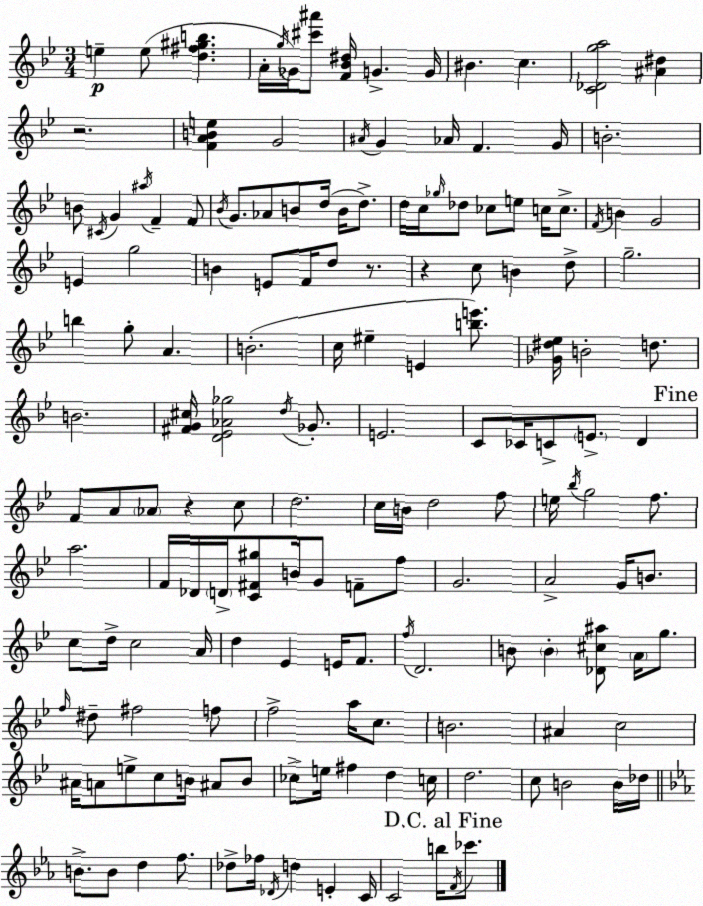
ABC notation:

X:1
T:
M:3/4
L:1/8
K:Bb
!p!!tenuto!=e2 (=e [d^f^g=b]3 | .A/2 {/g/2} _G/2) [^c'^a'] [FB^d]/2 !accent!=G3 =G/2 | ^B3 c3 | [C_Dga]4 [^A^d]2 |
z6 | [FA=B=e]2 G4 | {/^A/2} G2 _A/2 F3 G/2 | .=B6 |
=B {/^C/2} G2 {/^a/2} !tenuto!F2 F | {/B/2} G3/2 _A =B (d/2 =B/2 !accent!d3/2) | d/2 c/2 {_g/2} _d _c =e =c/2 !accent!=c3/2 | {/F/2} =B2 G4 |
=E2 g4 | =B2 =E F/2 d z3/2 | z2 c =B2 !accent!d | !tenuto!g6 |
=b2 .g A3 | (.=B6 | c/2 !tenuto!^e2 =E2 [=b=e']3/2) | [_G^de]/2 .=B4 =d3/2 |
=B6 | [^FG^c]/2 [DE_A_g]4 {/d/2} ._G3/2 | =E6 | C _C/2 !accent!=C !accent!=E3/2 D2 "^Fine"|
F A _A z2 c | d6 | c/2 =B/2 d4 f | =e/2 {/b/2} g4 f3/2 |
a6 | F/2 _D/2 !accent!=D/2 [C^F^g] =B/2 =G !tenuto!=F =f | G6 | !accent!A4 G/2 =B3/2 |
c !accent!d/2 c4 A/2 | d2 E2 =E/2 F3/2 | {/f/2} D6 | =B .=B2 [_D^c^a] =A/2 g3/2 |
{f/2} !tenuto!^d ^f4 =f | !accent!f4 a/2 c3/2 | =B6 | ^A2 c4 |
^A/2 =A !accent!=e c =B/2 ^A =B | !accent!_c =e/2 ^f2 d2 =c/2 | d6 | c =B4 =B/2 _d/2 ||
K:Eb
!accent!=B3/2 =B d2 f3/2 | !accent!_d _f/2 {/_D/2} =d2 .=E2 C/2 | C4 =b/2 {/F/2} _c'3/2 "^D.C. al Fine"|]